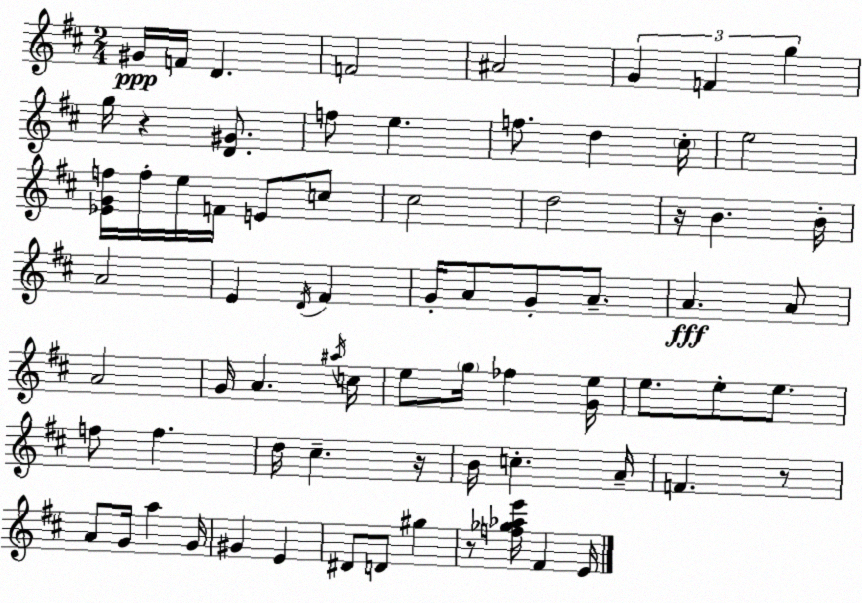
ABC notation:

X:1
T:
M:2/4
L:1/8
K:D
!ppp!^G/2 =F/2 D3 | =F4 | ^A4 | (3G2 =F2 g2 |
g/2 z2 [D^G]3/2 | =f e3 | =f3/2 d2 .c/2 | e4 |
[_EG=f]/2 .=f/2 =e/2 =F/2 =E =c | c4 | d4 | z/2 B3 .B/2 |
A4 | E2 {/D/2} F2 | .G/2 A .G !tenuto!A3/2 | !fff!A3 A |
A4 | G/2 A3 {/^a/2} =c/2 | e g/2 _f2 [Ge]/2 | e3/2 .e e3/2 |
=f =f3 | d/2 !tenuto!c3 z/2 | B/2 .=c3 !tenuto!A/2 | =F3 z |
A G/2 a2 G/2 | ^G2 E2 | ^D =D ^g2 | z [=f_g_ae']/2 ^F2 E/2 |]